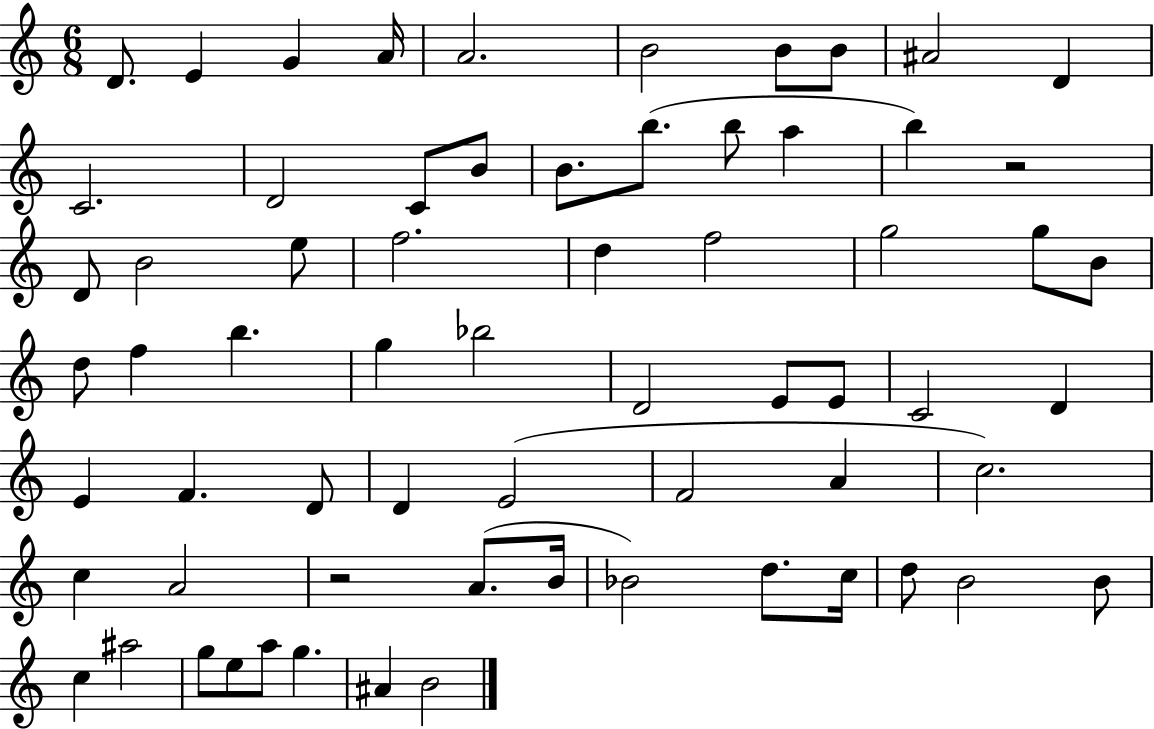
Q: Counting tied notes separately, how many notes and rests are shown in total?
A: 66